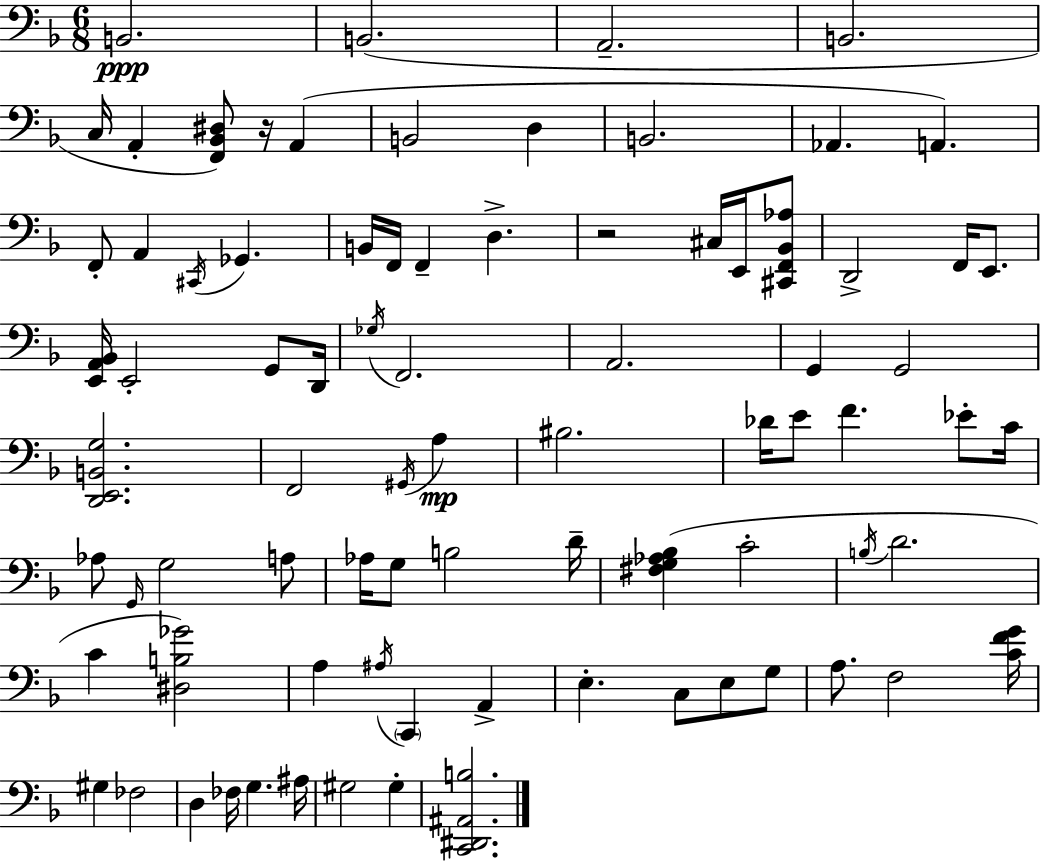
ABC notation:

X:1
T:
M:6/8
L:1/8
K:F clef=bass
!ppp!=B,,6 | (=B,,6 | !tenuto!A,,6 | =B,,6 |
C,/2 .A,,2 [F,,B,,^D,]) z/2 (A,,2 | =B,,4 D,2 | =B,,6 | _A,,3 =A,,3) |
.F,, A,,2 {/^C,,/2} _G,,3 | =B,,/2 F,,/2 !tenuto!F,,2 !accent!D,3 | z4 ^C,/2 E,,/2 [^C,,F,,B,,_A,] | !accent!D,,4 F,,/2 E,,3/2 |
[E,,A,,B,,]/2 .E,,4 G,, D,,/2 | {/_G,/2} F,,6 | A,,6 | G,,2 G,,4 |
[D,,E,,=B,,G,]6 | F,,4 {/^G,,/2} !mp!A,2 | ^B,6 | _D/2 E F3 ._E C/2 |
_A, {G,,/2} G,4 =A, | _A,/2 G, =B,4 !tenuto!D/2 | ([^F,G,_A,B,]2 .C4 | {/=B,/2} D6 |
C2 [^D,=B,_G]4) | A,2 {/^A,/2} C,,2 !accent!=A,,2 | .E,3 C, E, G, | A,3/2 F,4 [CFG]/2 |
^G,2 _F,4 | D,2 _F,/2 G,3 ^A,/2 | ^G,4 .^G,2 | [C,,^D,,^A,,=B,]6 |]